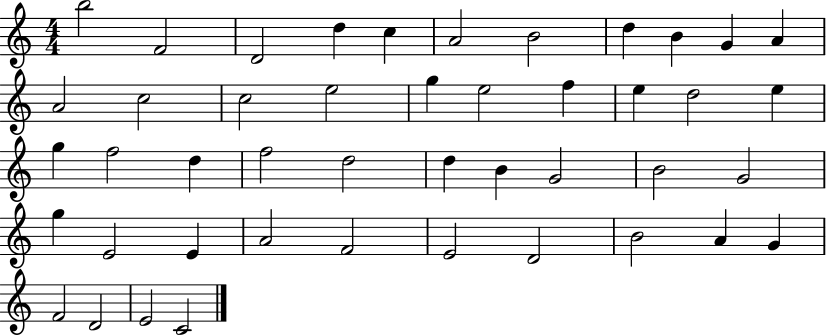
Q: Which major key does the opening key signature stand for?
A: C major